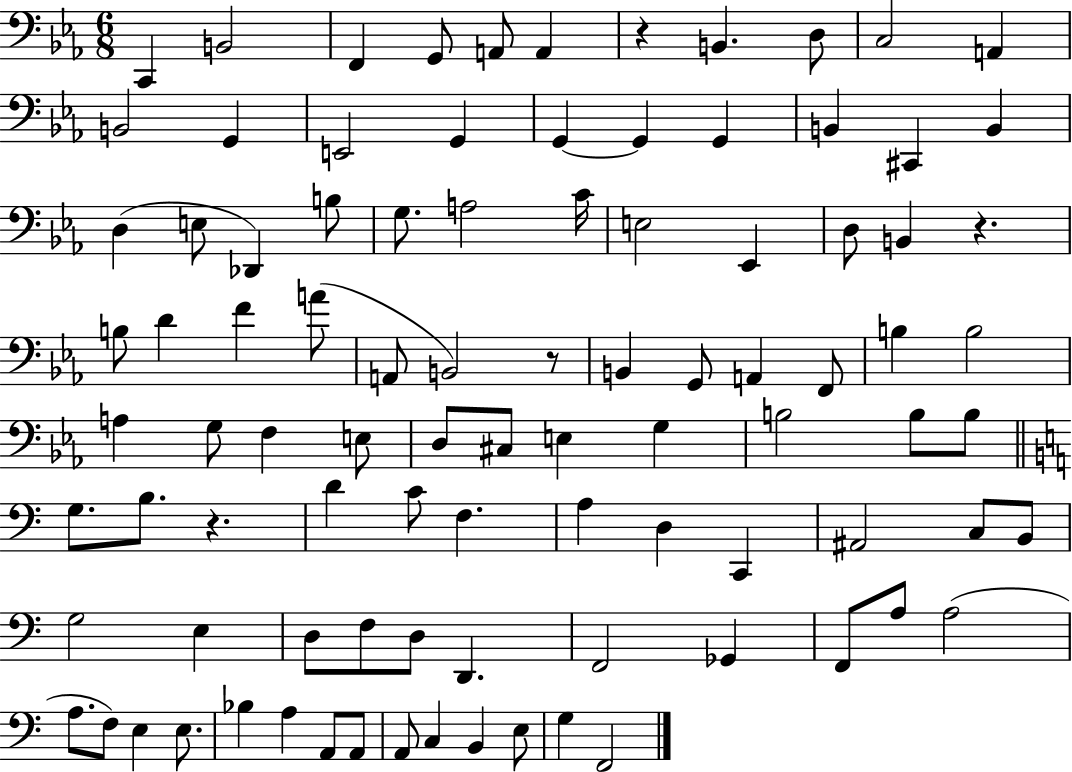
{
  \clef bass
  \numericTimeSignature
  \time 6/8
  \key ees \major
  c,4 b,2 | f,4 g,8 a,8 a,4 | r4 b,4. d8 | c2 a,4 | \break b,2 g,4 | e,2 g,4 | g,4~ g,4 g,4 | b,4 cis,4 b,4 | \break d4( e8 des,4) b8 | g8. a2 c'16 | e2 ees,4 | d8 b,4 r4. | \break b8 d'4 f'4 a'8( | a,8 b,2) r8 | b,4 g,8 a,4 f,8 | b4 b2 | \break a4 g8 f4 e8 | d8 cis8 e4 g4 | b2 b8 b8 | \bar "||" \break \key a \minor g8. b8. r4. | d'4 c'8 f4. | a4 d4 c,4 | ais,2 c8 b,8 | \break g2 e4 | d8 f8 d8 d,4. | f,2 ges,4 | f,8 a8 a2( | \break a8. f8) e4 e8. | bes4 a4 a,8 a,8 | a,8 c4 b,4 e8 | g4 f,2 | \break \bar "|."
}